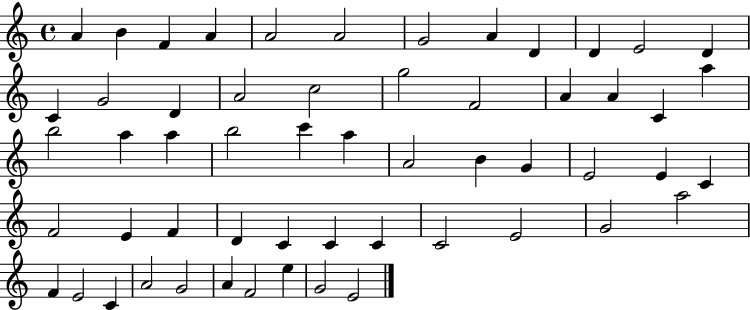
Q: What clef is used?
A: treble